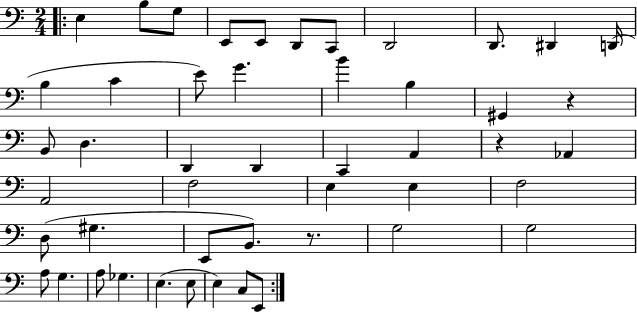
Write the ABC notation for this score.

X:1
T:
M:2/4
L:1/8
K:C clef=bass
|: E,2 B, G, | E,, E,, D,, C,, | D,,4 | D,,3/2 ^D,,2 (=D,,/2 |
B,2 C2 | E) G3 | B2 B,2 | ^G,,2 z2 |
B,, D,3 | D,,2 D,,2 | C,,2 A,,2 | z2 _A,,2 |
A,,4 | F,4 | E,2 E,2 | F,4 |
(D, ^G,3 | E,, B,,3/2) z3/2 | G,4 | G,4 |
A, G,3 | A, _G,3 | (E,3 E, | E,2) C, E,, :|